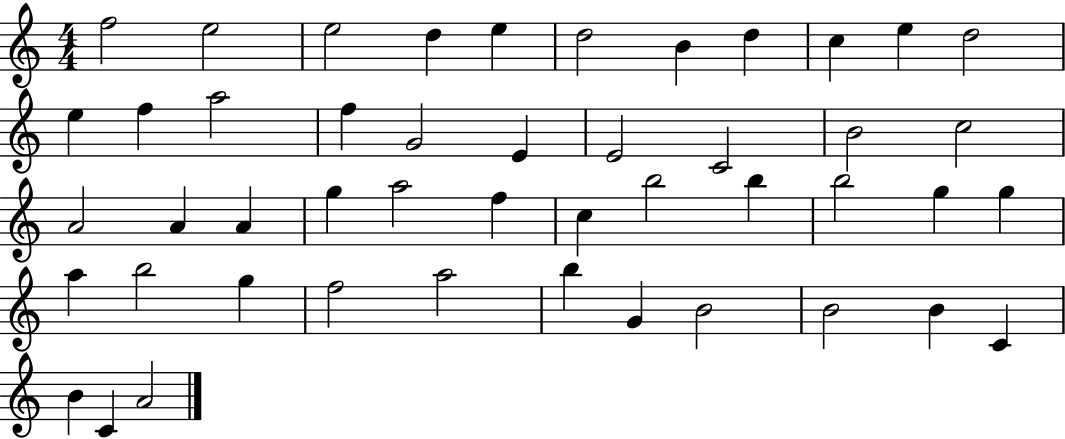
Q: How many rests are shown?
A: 0